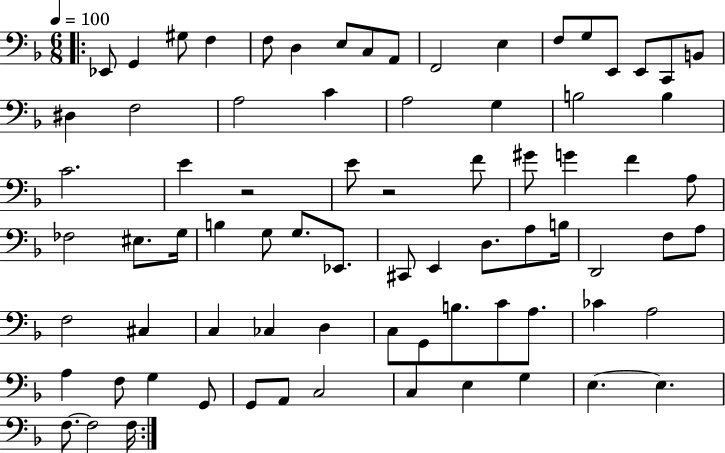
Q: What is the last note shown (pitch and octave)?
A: F3